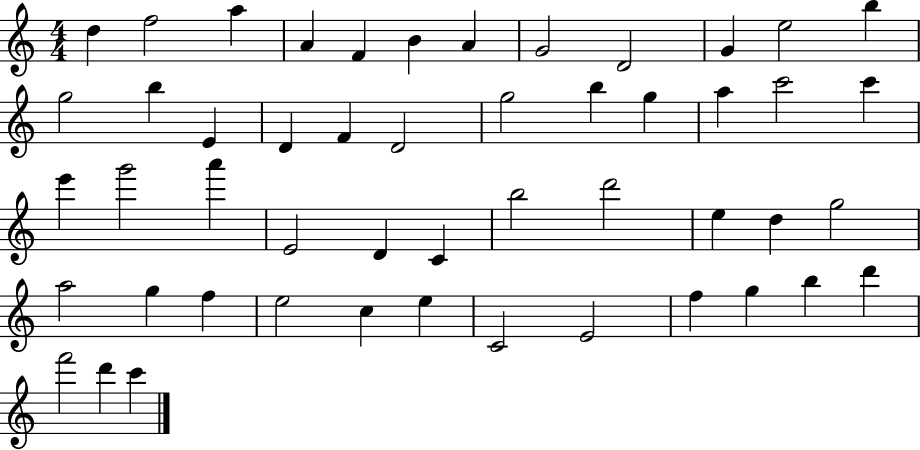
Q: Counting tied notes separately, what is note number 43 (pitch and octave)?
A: E4